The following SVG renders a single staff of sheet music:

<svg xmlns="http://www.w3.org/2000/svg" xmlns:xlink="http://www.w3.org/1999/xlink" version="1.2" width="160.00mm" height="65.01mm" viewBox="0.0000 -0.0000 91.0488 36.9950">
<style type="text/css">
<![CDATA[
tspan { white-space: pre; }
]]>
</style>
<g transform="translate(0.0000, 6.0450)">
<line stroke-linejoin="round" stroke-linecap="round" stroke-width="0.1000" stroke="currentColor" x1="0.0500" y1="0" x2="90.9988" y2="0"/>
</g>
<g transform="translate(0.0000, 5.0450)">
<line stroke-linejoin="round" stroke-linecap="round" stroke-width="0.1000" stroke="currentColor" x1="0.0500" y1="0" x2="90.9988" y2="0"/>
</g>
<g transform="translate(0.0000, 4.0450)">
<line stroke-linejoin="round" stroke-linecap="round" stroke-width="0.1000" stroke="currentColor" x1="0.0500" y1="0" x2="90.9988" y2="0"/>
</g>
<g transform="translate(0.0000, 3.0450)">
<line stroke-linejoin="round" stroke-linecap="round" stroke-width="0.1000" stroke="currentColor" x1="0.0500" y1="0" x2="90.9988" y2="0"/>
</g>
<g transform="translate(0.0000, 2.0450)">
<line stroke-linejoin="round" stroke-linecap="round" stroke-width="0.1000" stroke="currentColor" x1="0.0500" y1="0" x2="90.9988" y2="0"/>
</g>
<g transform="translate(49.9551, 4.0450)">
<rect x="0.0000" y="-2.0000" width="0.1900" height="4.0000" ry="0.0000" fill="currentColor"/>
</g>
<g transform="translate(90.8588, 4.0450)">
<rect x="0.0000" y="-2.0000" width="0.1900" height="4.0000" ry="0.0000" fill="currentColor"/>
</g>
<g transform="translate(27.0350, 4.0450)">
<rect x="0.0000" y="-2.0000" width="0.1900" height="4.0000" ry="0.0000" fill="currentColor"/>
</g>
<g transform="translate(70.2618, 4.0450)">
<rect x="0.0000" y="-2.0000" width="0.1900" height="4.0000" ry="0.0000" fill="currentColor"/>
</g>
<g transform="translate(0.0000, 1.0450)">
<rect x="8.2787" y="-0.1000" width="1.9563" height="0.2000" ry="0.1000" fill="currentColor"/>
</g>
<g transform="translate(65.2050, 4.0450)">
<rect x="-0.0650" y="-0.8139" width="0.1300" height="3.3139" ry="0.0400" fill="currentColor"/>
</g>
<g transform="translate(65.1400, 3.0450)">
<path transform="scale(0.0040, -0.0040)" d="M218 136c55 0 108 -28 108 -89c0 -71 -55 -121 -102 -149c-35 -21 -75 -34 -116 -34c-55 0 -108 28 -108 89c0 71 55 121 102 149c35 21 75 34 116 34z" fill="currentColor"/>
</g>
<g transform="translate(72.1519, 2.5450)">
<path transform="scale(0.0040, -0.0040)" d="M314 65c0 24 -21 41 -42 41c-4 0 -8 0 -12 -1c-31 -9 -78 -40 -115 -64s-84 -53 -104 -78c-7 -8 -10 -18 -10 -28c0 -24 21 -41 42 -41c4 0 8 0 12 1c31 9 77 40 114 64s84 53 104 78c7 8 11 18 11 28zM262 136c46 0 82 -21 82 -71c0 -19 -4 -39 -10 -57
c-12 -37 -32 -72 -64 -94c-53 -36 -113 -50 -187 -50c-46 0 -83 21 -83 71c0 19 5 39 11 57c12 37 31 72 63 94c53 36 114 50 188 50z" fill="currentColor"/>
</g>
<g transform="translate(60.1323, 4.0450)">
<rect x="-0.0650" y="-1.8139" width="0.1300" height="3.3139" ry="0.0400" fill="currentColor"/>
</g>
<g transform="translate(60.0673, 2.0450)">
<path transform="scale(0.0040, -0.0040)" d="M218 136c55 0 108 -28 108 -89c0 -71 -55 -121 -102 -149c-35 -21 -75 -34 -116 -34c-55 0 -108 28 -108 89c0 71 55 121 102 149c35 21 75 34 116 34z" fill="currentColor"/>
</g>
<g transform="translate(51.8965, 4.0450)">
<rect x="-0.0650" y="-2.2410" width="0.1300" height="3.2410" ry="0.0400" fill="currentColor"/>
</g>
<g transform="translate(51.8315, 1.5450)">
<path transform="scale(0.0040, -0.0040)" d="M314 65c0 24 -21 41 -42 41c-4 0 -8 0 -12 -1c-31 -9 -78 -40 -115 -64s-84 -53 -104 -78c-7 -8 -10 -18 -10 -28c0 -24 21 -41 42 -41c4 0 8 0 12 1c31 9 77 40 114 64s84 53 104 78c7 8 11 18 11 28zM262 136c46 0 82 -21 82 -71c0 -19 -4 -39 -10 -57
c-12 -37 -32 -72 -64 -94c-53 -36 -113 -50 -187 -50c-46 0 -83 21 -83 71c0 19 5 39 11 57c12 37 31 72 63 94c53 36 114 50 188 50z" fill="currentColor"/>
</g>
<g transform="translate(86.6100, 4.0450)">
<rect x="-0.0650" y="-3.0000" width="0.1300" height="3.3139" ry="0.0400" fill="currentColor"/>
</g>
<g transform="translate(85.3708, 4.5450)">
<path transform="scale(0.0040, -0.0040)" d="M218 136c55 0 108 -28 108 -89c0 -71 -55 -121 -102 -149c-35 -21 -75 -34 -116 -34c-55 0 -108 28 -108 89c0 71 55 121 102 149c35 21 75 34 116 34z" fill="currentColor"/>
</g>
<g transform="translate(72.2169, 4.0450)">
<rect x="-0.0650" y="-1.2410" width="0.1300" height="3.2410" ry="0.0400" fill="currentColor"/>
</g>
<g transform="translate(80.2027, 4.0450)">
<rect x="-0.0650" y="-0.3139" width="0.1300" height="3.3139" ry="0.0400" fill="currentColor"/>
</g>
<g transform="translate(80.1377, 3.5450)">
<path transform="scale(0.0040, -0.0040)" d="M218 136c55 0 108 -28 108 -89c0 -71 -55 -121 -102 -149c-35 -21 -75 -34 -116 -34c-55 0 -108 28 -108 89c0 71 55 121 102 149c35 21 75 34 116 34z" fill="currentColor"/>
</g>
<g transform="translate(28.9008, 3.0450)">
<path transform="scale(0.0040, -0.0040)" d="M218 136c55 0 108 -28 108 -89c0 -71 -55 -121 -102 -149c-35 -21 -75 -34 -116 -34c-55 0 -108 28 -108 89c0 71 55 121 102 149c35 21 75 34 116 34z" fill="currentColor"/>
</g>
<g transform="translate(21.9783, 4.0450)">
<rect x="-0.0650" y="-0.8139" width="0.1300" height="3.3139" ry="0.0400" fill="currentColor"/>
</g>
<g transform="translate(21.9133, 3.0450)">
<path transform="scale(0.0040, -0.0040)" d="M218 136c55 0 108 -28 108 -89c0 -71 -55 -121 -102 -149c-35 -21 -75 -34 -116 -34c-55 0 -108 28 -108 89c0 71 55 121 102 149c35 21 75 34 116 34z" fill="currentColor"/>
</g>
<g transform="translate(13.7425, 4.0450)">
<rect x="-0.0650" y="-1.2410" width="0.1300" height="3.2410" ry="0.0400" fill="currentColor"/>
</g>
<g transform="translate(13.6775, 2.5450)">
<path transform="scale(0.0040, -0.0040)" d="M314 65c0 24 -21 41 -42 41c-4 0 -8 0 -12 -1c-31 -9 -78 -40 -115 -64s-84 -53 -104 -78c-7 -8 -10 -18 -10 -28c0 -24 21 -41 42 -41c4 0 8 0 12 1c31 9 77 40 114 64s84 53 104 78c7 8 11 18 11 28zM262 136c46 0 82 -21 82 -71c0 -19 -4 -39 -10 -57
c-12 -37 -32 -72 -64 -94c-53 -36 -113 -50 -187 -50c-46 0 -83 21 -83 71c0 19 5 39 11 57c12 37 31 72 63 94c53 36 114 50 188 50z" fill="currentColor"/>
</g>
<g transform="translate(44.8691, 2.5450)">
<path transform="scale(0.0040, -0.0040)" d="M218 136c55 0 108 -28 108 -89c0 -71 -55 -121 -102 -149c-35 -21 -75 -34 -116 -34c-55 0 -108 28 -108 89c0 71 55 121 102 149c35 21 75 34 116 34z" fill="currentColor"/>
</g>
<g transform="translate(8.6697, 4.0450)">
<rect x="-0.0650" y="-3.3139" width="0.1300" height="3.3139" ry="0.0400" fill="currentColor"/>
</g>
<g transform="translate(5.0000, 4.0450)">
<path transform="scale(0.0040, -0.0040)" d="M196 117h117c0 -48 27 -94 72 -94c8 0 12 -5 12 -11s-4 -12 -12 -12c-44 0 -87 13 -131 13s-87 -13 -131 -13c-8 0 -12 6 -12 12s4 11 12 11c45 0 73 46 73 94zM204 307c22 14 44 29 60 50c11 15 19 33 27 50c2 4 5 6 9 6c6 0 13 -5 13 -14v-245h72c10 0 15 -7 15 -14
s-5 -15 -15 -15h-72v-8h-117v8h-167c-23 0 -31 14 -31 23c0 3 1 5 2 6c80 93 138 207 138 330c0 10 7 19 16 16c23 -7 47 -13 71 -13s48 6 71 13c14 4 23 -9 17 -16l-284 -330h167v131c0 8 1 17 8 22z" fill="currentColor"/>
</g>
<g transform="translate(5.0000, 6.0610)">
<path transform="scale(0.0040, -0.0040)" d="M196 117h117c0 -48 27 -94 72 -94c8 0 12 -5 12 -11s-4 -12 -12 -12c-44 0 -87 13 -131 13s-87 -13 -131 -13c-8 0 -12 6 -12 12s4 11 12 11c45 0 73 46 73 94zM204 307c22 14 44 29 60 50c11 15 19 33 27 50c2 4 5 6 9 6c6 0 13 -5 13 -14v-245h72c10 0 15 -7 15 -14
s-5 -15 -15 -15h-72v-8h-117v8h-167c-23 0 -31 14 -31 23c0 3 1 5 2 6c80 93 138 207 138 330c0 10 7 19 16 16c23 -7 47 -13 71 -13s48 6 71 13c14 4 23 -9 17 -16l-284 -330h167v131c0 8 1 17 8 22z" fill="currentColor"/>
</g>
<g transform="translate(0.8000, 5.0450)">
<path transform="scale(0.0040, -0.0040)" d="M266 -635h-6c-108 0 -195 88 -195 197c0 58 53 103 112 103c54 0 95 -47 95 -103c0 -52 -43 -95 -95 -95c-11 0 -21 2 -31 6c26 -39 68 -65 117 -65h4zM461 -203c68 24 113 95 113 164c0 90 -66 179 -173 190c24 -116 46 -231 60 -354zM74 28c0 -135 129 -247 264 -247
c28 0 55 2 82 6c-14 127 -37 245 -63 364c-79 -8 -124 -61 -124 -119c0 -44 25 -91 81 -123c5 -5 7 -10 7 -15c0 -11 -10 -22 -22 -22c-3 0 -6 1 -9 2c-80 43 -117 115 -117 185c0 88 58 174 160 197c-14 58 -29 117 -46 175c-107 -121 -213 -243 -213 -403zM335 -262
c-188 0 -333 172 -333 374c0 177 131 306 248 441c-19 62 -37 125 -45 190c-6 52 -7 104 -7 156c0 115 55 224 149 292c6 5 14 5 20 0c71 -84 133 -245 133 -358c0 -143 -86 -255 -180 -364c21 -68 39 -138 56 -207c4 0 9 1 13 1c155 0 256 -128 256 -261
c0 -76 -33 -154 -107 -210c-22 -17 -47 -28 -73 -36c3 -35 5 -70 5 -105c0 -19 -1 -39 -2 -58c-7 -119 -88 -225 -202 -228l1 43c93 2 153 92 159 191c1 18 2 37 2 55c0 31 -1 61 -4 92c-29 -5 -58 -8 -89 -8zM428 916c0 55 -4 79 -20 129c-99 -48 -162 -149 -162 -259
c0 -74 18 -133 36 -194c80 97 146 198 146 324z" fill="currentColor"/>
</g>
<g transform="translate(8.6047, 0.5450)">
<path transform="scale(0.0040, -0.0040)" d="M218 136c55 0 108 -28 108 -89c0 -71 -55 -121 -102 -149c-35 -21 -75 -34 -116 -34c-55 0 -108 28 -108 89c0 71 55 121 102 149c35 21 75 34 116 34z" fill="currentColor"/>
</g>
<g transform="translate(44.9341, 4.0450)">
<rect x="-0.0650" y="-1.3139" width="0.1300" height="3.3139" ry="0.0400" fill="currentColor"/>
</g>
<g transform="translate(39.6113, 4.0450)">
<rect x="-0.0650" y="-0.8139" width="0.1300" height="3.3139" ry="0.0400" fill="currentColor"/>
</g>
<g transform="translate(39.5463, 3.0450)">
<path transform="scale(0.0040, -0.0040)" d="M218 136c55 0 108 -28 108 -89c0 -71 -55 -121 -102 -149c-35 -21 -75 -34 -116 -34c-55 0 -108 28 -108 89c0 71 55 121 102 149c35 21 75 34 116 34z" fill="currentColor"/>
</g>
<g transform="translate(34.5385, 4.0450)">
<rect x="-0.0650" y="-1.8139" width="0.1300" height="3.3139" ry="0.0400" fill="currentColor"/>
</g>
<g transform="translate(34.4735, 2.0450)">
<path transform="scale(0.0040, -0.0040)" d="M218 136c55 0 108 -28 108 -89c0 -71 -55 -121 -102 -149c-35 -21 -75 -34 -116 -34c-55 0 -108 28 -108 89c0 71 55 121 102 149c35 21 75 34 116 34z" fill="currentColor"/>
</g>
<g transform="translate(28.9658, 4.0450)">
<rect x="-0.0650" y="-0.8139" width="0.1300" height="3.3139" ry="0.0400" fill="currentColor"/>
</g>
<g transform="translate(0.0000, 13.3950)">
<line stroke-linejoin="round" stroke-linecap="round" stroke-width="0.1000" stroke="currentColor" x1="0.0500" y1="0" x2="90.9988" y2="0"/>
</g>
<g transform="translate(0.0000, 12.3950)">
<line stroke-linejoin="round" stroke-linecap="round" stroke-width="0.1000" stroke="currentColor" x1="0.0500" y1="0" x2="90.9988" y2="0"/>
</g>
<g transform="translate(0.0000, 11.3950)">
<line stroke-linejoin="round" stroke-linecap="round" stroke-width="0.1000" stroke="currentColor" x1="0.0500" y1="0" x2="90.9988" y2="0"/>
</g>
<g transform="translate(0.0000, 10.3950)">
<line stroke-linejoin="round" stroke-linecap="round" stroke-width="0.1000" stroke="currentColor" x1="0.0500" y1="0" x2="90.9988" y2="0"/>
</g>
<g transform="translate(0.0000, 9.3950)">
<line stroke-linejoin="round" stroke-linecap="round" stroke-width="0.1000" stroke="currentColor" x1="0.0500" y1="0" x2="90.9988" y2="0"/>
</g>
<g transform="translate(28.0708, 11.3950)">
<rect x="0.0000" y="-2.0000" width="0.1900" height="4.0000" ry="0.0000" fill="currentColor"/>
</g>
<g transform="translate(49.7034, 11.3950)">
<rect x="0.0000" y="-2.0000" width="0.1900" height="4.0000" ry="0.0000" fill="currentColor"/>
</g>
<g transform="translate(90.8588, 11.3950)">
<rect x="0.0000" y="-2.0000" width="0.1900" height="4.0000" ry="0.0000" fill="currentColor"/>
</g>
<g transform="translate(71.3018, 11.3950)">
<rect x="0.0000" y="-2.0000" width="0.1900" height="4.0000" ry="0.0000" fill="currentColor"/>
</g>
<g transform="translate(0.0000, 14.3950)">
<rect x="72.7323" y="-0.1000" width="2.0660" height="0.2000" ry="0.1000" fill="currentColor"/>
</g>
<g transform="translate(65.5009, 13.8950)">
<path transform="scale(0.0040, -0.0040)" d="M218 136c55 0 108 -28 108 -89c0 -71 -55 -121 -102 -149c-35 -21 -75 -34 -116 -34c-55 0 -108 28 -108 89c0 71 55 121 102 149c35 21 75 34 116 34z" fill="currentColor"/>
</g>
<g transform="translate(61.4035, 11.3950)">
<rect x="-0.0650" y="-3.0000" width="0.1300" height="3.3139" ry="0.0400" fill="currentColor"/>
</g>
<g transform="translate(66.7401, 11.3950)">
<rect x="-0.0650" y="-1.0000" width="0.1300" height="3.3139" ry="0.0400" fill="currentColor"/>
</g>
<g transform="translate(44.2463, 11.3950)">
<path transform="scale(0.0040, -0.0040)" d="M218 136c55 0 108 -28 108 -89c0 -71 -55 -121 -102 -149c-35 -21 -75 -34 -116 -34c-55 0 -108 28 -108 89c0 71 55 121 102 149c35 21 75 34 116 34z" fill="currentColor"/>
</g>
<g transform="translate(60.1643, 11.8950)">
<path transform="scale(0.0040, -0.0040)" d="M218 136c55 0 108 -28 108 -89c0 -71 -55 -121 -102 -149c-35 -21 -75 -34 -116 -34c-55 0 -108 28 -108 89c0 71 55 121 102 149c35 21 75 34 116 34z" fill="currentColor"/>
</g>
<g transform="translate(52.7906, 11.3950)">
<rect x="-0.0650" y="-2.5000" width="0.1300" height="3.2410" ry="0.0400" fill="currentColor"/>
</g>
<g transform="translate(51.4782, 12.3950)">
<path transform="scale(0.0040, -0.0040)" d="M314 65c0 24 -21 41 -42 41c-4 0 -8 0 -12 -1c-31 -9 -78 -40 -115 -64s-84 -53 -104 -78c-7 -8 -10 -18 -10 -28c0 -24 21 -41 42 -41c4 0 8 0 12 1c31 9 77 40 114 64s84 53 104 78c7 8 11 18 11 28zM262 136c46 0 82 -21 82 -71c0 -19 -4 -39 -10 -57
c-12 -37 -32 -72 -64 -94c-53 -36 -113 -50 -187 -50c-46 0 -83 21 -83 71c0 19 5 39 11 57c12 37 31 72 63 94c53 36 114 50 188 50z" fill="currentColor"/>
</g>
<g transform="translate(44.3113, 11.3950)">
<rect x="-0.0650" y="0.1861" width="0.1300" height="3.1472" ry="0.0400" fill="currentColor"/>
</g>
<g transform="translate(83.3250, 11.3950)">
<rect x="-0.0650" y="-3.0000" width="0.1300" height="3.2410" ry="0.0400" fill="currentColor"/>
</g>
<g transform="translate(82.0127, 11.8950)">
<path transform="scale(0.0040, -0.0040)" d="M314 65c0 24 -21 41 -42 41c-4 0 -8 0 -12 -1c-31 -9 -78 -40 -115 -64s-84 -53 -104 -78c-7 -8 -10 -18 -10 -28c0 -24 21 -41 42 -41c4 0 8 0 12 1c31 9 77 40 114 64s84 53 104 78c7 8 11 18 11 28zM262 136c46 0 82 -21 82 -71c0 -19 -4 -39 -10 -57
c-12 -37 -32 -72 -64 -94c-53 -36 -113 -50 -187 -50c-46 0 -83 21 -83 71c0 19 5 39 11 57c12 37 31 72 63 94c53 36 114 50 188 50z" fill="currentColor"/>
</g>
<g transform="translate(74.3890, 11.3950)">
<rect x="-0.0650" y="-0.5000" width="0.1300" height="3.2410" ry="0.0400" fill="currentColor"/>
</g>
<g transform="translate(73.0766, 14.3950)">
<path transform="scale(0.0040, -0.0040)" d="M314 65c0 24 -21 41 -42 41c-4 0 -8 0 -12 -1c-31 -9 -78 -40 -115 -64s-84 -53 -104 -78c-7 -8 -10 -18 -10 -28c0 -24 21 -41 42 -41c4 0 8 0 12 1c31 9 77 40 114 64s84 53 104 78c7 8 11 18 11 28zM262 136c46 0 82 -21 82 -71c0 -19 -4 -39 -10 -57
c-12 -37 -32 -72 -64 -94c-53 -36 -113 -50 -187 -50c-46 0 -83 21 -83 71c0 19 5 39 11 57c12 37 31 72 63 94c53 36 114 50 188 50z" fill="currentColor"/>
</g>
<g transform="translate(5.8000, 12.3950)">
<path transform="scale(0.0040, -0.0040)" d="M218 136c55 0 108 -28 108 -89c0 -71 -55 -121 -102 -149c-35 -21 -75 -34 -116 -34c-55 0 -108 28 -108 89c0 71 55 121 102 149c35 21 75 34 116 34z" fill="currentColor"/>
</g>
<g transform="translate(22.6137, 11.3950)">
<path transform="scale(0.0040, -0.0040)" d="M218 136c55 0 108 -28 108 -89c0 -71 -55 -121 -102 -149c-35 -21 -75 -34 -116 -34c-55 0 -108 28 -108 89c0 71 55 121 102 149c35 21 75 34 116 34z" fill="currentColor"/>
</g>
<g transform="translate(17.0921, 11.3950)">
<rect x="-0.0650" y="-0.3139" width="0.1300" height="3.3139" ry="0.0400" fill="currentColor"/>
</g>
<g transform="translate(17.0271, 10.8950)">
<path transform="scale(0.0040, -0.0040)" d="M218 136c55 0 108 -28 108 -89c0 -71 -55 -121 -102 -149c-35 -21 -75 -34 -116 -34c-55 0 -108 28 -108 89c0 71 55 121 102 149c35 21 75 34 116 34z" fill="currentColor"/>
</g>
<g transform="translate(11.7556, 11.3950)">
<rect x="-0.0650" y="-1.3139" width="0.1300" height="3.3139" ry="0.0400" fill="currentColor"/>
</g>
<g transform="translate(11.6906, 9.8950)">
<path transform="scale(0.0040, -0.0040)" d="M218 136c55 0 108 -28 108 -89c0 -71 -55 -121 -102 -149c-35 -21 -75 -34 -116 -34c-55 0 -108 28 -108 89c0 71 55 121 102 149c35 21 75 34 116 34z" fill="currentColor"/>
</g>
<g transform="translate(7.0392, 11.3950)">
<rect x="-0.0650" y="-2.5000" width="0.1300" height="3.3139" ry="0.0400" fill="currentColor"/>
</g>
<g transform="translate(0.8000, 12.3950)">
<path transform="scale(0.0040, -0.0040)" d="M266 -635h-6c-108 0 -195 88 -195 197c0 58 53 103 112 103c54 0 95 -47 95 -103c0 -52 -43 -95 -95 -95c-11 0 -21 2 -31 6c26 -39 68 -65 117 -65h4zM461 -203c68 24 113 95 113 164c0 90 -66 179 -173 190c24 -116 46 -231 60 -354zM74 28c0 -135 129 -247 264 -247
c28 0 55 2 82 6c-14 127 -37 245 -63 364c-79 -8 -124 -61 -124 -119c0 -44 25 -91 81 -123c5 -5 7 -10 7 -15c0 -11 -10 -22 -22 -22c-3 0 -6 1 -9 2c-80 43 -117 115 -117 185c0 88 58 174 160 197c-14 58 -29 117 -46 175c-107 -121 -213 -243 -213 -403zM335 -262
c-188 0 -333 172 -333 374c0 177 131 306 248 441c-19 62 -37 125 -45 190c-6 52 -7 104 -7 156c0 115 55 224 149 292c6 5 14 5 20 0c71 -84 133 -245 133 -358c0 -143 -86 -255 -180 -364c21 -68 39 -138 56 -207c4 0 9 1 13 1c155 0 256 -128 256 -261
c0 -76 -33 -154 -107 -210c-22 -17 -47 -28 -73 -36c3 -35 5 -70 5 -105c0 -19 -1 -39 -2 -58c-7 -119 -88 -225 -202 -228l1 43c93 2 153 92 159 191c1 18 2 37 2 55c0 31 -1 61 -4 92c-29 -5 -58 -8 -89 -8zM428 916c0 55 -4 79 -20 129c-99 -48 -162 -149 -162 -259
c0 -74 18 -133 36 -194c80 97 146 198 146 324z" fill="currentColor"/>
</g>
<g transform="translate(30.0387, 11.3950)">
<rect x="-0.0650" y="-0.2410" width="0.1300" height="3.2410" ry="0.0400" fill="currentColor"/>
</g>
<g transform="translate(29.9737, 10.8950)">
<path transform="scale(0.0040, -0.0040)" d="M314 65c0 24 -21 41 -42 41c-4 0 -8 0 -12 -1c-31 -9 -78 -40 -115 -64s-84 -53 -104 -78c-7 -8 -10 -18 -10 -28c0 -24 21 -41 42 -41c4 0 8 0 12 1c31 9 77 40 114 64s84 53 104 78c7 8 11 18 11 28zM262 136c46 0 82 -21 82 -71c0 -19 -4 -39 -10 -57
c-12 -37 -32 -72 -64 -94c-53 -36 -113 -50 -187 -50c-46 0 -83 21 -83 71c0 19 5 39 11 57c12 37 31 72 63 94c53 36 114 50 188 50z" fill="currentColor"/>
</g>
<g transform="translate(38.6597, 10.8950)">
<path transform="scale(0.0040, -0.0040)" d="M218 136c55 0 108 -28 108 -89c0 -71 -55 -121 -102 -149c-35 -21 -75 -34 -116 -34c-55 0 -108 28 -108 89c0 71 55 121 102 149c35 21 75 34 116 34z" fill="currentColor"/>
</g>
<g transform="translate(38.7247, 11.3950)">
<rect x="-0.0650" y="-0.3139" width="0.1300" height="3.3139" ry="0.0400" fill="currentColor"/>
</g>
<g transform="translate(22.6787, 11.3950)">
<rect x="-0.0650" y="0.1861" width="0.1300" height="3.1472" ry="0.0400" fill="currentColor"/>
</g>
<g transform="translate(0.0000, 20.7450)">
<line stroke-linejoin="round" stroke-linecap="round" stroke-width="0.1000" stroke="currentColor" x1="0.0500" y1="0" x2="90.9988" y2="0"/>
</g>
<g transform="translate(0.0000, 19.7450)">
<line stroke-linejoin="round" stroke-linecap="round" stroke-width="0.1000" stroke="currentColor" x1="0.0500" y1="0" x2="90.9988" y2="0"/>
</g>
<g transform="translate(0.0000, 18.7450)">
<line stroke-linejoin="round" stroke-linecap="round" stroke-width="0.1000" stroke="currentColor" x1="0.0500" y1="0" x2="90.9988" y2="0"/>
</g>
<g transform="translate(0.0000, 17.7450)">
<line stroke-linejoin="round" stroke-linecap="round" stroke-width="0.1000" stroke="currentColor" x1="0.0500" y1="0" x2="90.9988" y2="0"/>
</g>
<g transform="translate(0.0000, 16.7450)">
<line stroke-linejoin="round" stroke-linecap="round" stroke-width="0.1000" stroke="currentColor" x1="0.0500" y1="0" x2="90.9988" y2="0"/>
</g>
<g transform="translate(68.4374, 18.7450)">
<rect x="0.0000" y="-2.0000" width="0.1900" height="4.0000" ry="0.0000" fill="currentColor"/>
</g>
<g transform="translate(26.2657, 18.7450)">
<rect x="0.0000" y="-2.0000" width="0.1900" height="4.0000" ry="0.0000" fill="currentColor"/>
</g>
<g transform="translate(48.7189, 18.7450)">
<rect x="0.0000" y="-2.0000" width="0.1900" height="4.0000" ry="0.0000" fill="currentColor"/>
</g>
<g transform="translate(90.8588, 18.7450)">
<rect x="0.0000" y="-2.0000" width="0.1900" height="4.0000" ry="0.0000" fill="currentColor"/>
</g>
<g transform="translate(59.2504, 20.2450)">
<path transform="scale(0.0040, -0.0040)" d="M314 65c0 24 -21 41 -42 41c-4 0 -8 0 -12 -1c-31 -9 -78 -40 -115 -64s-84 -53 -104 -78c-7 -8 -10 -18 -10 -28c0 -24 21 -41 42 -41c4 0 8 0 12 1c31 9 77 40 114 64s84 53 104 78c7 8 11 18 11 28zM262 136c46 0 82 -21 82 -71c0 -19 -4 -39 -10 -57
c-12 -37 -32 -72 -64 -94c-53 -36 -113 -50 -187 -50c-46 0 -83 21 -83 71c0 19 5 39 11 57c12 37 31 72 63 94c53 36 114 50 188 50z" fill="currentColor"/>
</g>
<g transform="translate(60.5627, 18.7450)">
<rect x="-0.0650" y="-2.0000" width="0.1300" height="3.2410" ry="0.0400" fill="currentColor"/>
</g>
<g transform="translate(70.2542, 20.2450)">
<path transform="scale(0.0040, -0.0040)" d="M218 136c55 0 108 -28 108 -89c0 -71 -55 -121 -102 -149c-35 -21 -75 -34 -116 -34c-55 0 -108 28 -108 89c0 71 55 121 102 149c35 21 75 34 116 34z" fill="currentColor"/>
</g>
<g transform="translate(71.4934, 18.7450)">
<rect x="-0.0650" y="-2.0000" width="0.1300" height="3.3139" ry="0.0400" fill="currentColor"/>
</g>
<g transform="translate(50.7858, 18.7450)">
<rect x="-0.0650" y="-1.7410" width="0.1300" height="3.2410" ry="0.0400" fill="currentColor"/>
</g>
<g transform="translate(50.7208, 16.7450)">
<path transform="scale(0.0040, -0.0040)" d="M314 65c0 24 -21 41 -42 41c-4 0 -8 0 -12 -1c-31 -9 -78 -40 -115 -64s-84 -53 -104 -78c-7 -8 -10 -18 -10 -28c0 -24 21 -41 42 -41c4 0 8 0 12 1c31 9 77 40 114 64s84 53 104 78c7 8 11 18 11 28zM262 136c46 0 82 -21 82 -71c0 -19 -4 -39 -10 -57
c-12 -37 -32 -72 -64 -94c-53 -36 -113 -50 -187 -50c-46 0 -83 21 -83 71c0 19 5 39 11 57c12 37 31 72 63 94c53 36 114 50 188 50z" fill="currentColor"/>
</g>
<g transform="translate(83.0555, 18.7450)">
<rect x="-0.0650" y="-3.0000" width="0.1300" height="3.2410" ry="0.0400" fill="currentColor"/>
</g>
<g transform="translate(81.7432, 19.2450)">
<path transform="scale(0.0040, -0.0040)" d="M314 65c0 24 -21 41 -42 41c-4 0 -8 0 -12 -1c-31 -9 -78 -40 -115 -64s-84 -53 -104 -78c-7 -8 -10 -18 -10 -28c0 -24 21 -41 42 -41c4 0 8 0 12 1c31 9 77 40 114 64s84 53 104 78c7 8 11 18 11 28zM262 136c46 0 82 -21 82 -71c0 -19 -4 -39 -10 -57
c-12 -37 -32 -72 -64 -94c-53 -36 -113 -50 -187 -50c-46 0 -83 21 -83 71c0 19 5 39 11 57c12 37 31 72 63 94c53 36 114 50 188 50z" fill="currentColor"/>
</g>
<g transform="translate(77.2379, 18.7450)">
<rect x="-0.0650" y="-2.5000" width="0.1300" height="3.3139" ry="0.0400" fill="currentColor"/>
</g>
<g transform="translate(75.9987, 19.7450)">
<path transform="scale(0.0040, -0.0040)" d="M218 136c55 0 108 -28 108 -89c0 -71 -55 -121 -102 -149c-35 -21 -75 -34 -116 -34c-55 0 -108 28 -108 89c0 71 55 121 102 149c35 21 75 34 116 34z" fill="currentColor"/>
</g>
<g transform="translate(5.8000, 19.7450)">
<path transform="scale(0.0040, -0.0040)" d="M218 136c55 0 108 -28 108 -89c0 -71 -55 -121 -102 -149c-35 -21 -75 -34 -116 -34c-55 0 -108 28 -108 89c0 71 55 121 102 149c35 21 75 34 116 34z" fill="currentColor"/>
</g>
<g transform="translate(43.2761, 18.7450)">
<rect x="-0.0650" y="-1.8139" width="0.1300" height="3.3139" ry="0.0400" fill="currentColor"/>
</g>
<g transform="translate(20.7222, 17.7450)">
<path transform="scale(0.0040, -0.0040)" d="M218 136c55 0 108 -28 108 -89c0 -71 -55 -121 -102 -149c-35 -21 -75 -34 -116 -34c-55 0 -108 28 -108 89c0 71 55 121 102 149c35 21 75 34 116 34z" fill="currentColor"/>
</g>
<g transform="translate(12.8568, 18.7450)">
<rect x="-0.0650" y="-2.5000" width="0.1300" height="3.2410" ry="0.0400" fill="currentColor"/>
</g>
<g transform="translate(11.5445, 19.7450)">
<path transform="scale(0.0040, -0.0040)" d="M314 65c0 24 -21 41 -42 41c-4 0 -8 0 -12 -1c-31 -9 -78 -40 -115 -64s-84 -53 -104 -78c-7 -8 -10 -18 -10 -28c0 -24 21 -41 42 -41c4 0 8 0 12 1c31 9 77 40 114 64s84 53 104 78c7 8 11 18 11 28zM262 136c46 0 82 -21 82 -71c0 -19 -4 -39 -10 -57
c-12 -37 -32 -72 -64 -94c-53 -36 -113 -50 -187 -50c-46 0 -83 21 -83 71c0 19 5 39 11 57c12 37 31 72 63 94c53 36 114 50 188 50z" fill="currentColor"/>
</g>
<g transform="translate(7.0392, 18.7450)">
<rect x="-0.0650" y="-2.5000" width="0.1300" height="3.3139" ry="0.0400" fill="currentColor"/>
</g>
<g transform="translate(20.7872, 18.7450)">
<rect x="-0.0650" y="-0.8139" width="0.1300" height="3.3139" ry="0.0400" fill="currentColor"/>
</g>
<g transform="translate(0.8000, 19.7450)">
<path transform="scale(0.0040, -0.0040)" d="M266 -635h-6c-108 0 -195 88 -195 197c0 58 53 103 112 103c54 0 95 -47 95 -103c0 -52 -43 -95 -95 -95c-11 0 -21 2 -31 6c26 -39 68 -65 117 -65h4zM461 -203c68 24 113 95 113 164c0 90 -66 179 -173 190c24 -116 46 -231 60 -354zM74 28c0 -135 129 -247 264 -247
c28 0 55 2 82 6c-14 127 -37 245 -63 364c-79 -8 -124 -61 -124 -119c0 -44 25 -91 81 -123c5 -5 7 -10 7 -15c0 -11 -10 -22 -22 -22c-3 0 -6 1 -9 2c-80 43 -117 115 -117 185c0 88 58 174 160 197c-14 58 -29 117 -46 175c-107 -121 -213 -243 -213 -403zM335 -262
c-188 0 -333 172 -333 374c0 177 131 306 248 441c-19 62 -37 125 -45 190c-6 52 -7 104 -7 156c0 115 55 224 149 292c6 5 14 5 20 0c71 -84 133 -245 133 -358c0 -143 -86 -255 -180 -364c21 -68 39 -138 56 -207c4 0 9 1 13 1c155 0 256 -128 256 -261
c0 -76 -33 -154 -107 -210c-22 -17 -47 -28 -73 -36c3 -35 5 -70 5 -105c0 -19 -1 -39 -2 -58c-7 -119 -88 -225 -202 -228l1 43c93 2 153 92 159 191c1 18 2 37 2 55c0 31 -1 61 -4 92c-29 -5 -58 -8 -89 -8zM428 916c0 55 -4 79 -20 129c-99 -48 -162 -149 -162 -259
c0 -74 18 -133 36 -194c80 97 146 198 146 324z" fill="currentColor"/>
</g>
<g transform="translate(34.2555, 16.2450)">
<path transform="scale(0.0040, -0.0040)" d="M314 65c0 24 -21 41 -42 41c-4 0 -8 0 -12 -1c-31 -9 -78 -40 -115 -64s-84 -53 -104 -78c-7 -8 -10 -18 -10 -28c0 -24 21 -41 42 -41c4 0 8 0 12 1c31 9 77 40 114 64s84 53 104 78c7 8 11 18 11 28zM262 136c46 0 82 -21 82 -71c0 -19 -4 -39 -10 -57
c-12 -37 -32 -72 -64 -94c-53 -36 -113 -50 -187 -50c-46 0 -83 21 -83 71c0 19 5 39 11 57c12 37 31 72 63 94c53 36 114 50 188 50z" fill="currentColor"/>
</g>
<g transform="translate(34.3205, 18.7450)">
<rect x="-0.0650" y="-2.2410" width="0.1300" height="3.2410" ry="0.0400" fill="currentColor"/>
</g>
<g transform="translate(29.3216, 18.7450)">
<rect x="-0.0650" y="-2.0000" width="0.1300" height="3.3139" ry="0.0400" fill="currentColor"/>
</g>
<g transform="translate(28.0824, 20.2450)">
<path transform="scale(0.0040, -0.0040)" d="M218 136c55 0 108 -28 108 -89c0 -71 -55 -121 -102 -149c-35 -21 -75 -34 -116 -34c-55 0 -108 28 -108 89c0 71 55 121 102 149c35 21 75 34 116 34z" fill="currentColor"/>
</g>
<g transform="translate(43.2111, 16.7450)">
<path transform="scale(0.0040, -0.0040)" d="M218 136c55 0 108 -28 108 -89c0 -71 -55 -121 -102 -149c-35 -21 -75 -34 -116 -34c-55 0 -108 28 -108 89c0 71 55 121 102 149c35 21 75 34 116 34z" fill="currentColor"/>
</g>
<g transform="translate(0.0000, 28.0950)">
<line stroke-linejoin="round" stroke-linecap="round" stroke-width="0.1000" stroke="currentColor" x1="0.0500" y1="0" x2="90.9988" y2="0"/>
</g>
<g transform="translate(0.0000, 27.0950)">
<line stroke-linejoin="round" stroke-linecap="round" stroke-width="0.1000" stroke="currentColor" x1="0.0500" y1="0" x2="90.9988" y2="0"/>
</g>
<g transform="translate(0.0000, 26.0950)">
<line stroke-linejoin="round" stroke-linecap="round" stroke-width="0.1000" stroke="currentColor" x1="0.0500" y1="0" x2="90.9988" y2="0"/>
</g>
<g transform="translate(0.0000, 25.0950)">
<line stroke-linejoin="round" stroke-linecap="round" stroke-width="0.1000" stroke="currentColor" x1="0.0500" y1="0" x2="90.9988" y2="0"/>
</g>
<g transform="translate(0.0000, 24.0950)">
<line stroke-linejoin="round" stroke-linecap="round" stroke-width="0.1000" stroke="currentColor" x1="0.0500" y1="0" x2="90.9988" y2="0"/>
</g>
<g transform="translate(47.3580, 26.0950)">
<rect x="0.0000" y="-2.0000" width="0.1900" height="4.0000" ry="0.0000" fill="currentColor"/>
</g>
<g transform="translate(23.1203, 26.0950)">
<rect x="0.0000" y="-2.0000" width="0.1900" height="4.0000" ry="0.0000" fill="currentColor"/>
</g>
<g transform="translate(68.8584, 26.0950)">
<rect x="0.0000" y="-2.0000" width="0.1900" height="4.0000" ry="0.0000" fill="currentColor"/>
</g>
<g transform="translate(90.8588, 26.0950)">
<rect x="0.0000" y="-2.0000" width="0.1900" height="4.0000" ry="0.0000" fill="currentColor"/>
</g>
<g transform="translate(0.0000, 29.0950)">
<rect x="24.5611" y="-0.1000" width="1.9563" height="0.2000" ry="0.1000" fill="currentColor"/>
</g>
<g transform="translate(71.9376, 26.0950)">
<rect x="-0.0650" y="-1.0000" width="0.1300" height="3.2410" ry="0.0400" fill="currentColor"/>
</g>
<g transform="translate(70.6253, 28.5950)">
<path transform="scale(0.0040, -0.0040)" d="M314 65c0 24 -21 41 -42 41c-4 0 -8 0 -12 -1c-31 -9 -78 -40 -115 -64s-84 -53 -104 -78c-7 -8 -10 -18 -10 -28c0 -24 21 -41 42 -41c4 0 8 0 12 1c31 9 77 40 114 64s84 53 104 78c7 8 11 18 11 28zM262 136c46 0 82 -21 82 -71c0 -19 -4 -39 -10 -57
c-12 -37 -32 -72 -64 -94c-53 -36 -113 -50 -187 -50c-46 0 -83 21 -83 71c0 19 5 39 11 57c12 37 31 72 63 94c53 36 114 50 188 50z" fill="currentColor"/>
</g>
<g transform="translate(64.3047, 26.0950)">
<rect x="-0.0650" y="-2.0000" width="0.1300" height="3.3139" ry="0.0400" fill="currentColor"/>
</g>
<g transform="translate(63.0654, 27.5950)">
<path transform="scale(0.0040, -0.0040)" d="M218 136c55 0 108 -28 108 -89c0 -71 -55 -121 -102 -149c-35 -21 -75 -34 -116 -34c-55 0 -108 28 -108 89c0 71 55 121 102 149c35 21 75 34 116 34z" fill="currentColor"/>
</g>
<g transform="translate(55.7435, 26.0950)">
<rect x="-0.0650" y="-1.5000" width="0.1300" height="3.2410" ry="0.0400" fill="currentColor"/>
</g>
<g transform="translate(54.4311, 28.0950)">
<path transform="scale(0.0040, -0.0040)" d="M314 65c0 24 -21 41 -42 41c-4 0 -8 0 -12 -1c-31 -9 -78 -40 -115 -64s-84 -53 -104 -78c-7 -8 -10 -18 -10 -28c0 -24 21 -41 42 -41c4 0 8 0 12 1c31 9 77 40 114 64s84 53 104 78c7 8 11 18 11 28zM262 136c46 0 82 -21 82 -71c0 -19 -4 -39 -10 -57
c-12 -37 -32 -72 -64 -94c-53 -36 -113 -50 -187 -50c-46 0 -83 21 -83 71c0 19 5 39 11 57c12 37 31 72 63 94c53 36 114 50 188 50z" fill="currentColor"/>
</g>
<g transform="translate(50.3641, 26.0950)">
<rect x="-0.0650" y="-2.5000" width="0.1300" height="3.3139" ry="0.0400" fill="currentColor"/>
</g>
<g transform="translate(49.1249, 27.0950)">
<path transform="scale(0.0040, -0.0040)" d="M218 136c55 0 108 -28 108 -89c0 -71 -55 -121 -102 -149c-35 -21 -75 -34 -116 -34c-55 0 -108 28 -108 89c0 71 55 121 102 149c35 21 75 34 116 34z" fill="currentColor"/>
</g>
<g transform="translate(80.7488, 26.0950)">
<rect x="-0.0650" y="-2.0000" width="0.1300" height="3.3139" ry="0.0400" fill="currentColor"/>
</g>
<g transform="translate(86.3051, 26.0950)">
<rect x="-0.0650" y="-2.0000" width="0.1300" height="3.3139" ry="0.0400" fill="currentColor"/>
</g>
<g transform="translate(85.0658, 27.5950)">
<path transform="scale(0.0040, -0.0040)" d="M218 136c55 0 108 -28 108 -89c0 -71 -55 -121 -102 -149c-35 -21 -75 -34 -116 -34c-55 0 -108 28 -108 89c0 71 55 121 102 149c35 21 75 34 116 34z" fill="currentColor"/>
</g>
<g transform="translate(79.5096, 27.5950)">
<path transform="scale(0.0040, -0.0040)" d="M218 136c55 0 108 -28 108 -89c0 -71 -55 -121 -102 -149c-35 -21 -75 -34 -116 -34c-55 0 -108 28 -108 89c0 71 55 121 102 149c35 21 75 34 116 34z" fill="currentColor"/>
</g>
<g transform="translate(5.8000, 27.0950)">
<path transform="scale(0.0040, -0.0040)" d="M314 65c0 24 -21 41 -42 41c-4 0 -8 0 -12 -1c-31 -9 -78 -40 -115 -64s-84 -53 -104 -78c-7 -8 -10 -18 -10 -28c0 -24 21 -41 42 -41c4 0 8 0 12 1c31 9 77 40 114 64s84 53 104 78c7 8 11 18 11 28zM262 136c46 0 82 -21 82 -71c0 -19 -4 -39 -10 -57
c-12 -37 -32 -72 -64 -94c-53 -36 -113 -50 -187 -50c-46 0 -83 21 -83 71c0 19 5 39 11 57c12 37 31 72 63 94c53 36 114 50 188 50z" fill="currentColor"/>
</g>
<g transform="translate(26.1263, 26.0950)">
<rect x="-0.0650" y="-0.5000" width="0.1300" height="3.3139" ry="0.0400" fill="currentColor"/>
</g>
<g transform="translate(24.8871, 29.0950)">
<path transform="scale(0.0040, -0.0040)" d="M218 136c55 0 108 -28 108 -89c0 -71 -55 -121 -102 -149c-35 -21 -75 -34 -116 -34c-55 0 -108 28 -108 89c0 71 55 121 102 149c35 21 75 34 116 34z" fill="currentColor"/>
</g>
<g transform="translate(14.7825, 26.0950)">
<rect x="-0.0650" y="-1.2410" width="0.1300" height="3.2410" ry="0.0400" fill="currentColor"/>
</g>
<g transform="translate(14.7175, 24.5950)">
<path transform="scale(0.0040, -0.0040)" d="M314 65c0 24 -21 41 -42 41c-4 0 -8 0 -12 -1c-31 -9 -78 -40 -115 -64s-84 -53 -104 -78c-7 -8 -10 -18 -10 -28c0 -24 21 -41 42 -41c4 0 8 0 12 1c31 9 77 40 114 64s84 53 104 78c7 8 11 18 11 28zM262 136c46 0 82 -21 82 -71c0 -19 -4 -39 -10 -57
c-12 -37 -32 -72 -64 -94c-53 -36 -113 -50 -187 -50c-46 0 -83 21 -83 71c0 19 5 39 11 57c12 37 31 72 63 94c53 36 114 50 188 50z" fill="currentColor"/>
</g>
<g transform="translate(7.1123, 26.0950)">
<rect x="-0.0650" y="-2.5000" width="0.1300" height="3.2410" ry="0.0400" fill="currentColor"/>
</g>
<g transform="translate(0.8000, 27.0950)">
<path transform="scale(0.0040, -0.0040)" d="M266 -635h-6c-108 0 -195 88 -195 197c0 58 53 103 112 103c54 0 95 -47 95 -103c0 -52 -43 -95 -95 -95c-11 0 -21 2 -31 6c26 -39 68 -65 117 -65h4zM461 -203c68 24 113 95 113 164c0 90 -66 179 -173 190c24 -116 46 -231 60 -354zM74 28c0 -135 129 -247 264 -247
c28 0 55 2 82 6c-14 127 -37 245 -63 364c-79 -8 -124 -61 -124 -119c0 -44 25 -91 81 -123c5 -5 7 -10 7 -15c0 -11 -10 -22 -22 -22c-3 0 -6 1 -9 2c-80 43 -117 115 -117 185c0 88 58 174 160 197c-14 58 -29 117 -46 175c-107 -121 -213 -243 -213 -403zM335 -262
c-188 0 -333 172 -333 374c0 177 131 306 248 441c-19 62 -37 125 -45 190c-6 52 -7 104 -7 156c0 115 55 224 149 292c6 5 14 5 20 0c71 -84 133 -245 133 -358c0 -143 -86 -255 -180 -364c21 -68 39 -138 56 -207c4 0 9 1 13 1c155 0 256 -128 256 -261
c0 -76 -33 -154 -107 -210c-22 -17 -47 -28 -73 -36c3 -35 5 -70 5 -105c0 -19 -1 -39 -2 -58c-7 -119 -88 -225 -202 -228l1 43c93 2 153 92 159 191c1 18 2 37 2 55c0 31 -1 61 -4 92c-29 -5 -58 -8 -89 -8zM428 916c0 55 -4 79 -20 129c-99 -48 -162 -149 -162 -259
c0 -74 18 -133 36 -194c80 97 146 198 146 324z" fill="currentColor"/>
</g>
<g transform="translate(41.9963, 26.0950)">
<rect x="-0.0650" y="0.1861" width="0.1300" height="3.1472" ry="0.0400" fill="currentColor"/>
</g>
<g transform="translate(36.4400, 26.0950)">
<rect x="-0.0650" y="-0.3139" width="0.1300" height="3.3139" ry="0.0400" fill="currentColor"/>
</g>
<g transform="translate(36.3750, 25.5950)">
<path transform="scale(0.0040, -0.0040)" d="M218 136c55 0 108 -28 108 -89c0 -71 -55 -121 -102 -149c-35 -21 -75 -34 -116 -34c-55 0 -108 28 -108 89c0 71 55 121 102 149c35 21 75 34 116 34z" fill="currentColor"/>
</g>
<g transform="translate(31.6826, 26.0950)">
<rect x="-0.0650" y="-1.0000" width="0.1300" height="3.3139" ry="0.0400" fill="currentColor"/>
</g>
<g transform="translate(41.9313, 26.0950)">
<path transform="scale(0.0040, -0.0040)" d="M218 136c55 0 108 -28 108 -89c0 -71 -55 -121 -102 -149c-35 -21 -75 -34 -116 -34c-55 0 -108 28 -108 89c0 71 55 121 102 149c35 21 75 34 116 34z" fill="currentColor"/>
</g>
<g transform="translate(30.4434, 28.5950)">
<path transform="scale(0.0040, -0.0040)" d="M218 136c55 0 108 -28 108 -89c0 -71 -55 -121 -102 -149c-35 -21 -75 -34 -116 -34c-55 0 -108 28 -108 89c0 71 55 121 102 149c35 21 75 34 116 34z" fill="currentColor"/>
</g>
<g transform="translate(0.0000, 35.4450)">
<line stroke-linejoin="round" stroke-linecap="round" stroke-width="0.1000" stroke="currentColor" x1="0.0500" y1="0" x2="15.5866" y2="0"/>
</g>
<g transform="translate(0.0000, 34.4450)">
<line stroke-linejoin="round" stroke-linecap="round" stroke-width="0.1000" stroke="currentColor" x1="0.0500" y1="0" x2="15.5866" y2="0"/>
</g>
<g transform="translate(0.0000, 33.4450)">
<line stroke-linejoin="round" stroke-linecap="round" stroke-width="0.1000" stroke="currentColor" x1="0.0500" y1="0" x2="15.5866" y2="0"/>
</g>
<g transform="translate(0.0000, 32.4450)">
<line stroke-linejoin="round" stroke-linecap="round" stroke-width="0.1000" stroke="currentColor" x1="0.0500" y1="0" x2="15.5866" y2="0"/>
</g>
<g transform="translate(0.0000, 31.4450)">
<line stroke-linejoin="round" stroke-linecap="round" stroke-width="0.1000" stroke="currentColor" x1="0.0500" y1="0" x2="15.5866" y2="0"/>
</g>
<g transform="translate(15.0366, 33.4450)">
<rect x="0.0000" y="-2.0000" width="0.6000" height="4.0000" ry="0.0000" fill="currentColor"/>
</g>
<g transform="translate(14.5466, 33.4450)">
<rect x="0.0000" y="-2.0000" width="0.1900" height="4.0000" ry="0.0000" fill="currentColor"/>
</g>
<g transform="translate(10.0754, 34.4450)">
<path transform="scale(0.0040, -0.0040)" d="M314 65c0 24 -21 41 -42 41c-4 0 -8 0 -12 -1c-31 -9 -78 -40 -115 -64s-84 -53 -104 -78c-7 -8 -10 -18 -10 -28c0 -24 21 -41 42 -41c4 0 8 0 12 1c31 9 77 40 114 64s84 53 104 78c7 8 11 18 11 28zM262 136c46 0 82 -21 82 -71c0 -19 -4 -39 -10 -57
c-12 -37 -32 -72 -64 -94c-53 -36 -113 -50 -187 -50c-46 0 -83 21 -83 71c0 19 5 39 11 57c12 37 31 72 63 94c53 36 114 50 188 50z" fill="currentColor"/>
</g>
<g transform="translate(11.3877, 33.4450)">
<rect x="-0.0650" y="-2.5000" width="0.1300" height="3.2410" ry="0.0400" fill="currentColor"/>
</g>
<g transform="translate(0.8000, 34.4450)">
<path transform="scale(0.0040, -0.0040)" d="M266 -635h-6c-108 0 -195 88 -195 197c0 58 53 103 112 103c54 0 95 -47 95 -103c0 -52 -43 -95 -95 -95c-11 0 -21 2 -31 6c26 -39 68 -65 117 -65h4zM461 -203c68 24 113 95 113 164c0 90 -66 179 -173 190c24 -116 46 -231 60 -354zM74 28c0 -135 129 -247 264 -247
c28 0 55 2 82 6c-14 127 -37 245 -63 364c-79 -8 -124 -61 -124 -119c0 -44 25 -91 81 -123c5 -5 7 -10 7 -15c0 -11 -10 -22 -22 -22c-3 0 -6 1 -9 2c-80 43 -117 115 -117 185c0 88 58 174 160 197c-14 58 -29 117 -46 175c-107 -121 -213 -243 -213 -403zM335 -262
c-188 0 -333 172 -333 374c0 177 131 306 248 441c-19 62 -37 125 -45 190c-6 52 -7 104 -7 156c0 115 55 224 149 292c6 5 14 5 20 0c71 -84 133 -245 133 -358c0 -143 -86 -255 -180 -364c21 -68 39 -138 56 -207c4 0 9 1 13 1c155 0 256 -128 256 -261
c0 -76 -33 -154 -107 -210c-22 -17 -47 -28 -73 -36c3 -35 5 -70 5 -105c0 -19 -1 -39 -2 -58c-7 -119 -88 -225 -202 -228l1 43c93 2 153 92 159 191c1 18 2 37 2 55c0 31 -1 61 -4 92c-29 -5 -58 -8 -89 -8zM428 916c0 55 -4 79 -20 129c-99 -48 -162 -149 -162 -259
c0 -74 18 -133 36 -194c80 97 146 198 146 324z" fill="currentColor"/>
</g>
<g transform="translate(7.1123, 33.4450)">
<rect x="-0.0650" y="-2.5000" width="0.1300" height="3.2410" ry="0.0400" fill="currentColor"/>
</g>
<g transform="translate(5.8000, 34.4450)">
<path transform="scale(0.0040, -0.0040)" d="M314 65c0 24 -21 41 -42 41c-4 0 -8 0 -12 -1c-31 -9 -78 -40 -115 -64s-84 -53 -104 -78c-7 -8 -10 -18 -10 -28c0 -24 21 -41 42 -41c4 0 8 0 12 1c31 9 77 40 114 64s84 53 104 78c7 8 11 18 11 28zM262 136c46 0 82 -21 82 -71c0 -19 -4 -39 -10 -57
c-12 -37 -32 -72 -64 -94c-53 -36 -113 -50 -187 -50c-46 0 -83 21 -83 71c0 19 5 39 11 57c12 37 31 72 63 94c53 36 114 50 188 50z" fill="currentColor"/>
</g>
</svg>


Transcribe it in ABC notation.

X:1
T:
M:4/4
L:1/8
K:C
b2 e4 d2 | d2 f2 d2 e2 | g4 f2 d2 | e4 c2 A2 |
G2 e2 c2 B2 | c4 c2 B2 | G4 A2 D2 | C4 A4 |
G2 G4 d2 | F2 g4 f2 | f4 F4 | F2 G2 A4 |
G4 e4 | C2 D2 c2 B2 | G2 E4 F2 | D4 F2 F2 |
G4 G4 |]